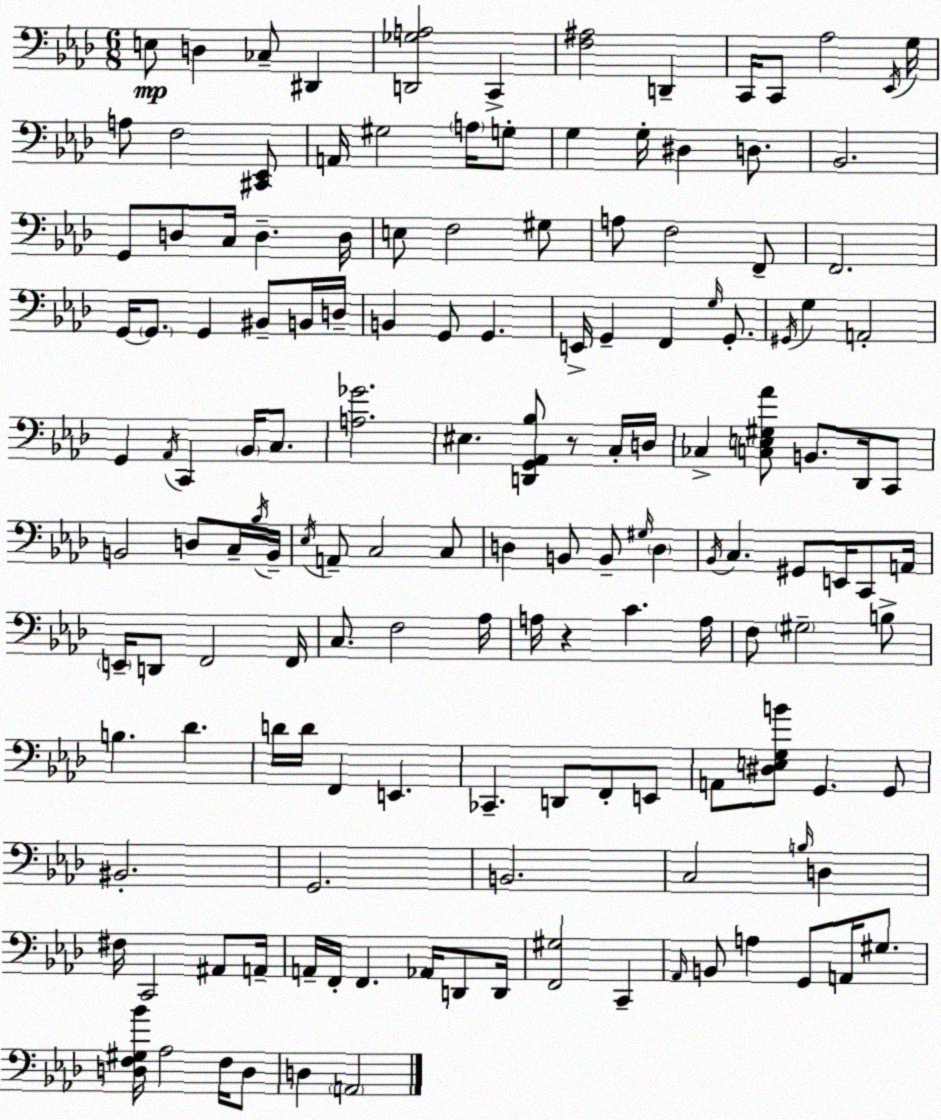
X:1
T:
M:6/8
L:1/8
K:Ab clef=bass
!mp!=E, =D,2 !tenuto!_C, ^D,,2 | [=D,,_G,=A,]4 !accent!C,,2 | [F,^A,]4 !tenuto!=D,,2 | C,,/2 C,, A,4 {/E,,/2} G,/2 |
=A, F,4 [^C,,E,,] | =A,,/2 ^G,4 =A,/2 .=G, | G,2 .G,/2 ^D,2 =D,3/2 | B,,6 |
G,, =D, C,/2 !tenuto!=D,3 =D,/2 | =E, F,4 ^G, | =A, F,4 !tenuto!F,, | F,,6 |
G,,/2- G,,3/2 G,,2 !tenuto!^B,, =B,,/2 !tenuto!=D,/2 | =B,,2 G,, G,,3 | !accent!=E,,/2 !tenuto!G,,2 F,,2 {G,/2} .G,,3/2 | {/^G,,/2} =G,2 .=A,,4 |
G,,2 {/A,,/2} C,,2 B,,/2 C,3/2 | [=A,_G]6 | ^E,3 [=D,,G,,A,,B,] z .C,/2 =D,/2 | !accent!_C,2 [=C,=E,^G,A] =B,,3/2 D,,/2 =C,, |
=B,,4 =D, !tenuto!C,/2 {/_B,/2} !tenuto!=B,,/2 | {/E,/2} !tenuto!=A,, C,4 C, | =D,2 =B,, !tenuto!=B,, {^G,/2} =D,2 | {/B,,/2} C,3 ^G,, =E,,/2 C,, =A,,/2 |
!tenuto!=E,,/2 =D,, F,,4 F,,/2 | C,3/2 F,4 A,/2 | =A,/2 z2 C3 =A,/2 | F, !tenuto!^G,4 !accent!=B, |
=B,3 D3 | =D/2 =D/2 F,,2 =E,,3 | !tenuto!_C,,3 =D,, .F,, =E,, | =A,, [^D,=E,G,=B] G,,3 G,, |
.^B,,6 | G,,6 | =B,,6 | C,4 {=B,/2} =D,2 |
^F,/2 C,,4 ^A,, !tenuto!=A,,/2 | !tenuto!=A,,/2 .F,,/2 F,,3 _A,,/2 =D,, =D,,/2 | [F,,^G,]4 !tenuto!C,,2 | {A,,/2} =B,, =A,2 G,, =A,,/2 ^G,3/2 |
[=D,F,^G,B]/2 A,4 F,/2 =D, | =D,2 =A,,4 |]